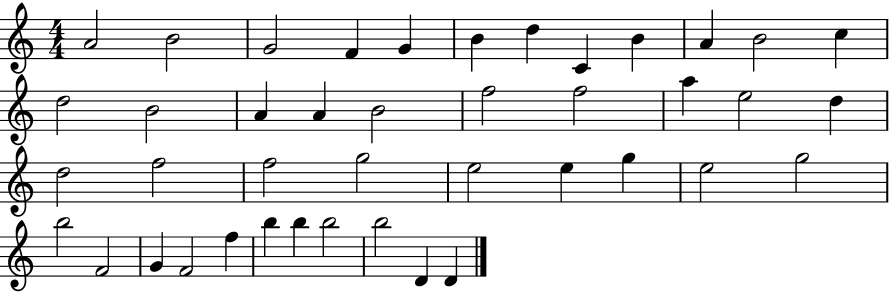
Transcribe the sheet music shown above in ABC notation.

X:1
T:
M:4/4
L:1/8
K:C
A4 B4 | G4 F2 G2 | B2 d2 C2 B2 | A2 B4 c2 |
d4 B4 | A2 A2 B4 | f4 f4 | a2 e4 d2 |
d4 f4 | f4 g4 | e4 e2 g2 | e4 g4 |
b4 F4 | G2 F4 f2 | b2 b2 b4 | b4 D2 D2 |]